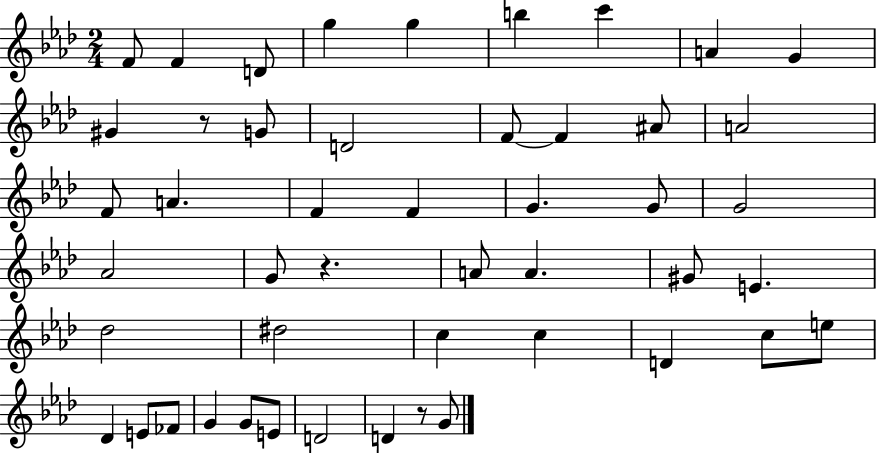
X:1
T:
M:2/4
L:1/8
K:Ab
F F2 =D | g2 g2 | =b2 c'2 | =A2 G2 |
^G2 z =G | =D4 | F- F2 ^A | =A4 |
F =A3 | F2 F2 | G3 G | G4 |
A4 | G z3 | =A =A3 | ^G =E3 |
d4 | ^d4 | c2 c2 | =D2 c =e |
D2 =E _F | G2 G =E | =D4 | =D2 z G |]